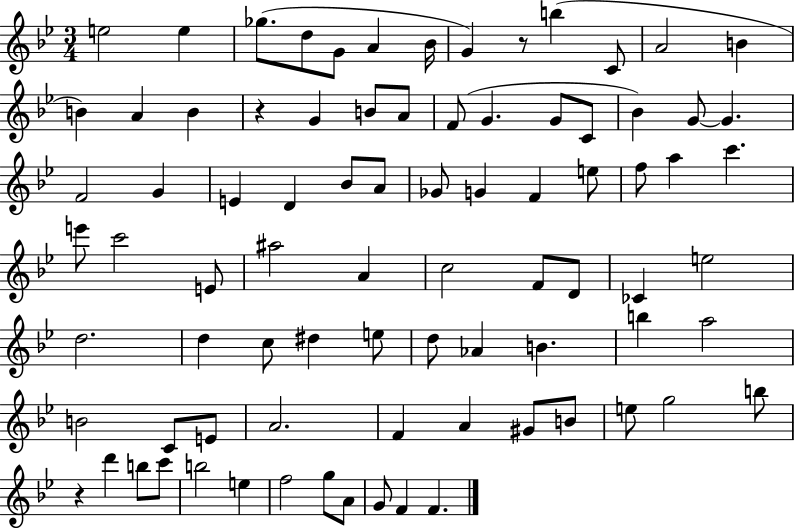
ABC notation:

X:1
T:
M:3/4
L:1/8
K:Bb
=e4 =e2 | (_g3/2 d =G A2 B/2 | G2) z (=b2 C | A4 =B2 |
=B2) A2 =B2 | z2 G2 =B A | (F G3 G C | B2) G- G3 |
F4 G2 | =E2 D2 B A | _G =G2 F2 =e | f a2 c'3 |
=e' c'4 =E | ^a4 =A2 | c4 F D | _C2 =e4 |
d6 | d2 c ^d2 =e | d _A2 =B3 | =b2 a4 |
=B4 C =E | A6 | F2 A2 ^G =B | =e g4 =b |
z2 d'2 =b c' | =b4 =e2 | f4 g A | G F2 F3 |]